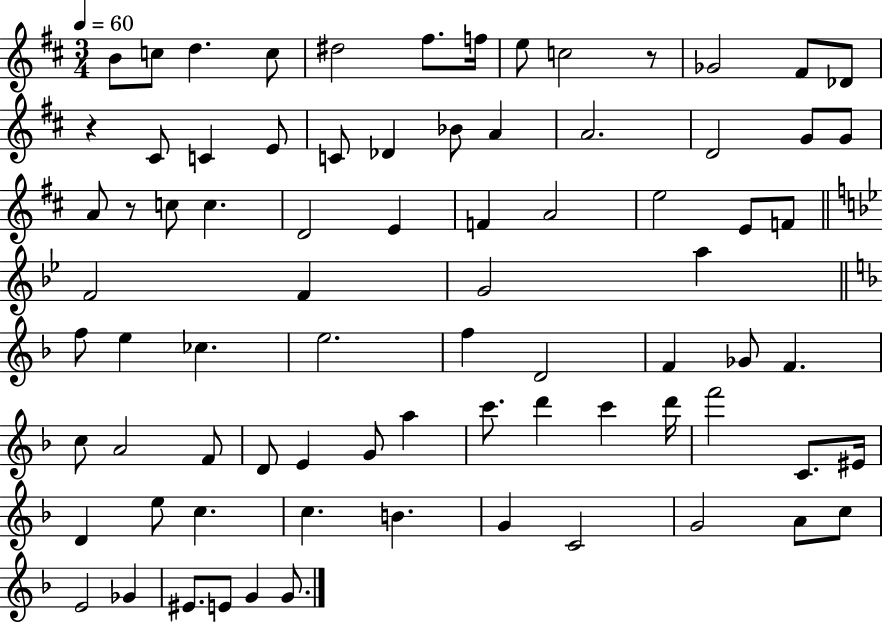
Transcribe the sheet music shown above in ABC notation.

X:1
T:
M:3/4
L:1/8
Q:1/4=60
K:D
B =c d3 =c | ^d4 f3/2 =f/2 | e =c4 z | _G4 F _D |
z2 C =C2 E | =C _D2 _B A2 | A6 | D4 G G |
A z =c =c3 | D4 E2 | =F2 A4 | e4 E =F ||
K:Bb
F4 F2 | G4 a2 ||
K:F
f e2 _c3 | e6 | f2 D4 | F2 _G F3 |
c A4 F | D E2 G a2 | c'3/2 d'2 c'2 d'/2 | f'4 C3/2 ^E/2 |
D2 e c3 | c3 =B3 | G2 C4 | G4 A c |
E4 _G2 | ^E3/2 =E G2 G3/2 |]